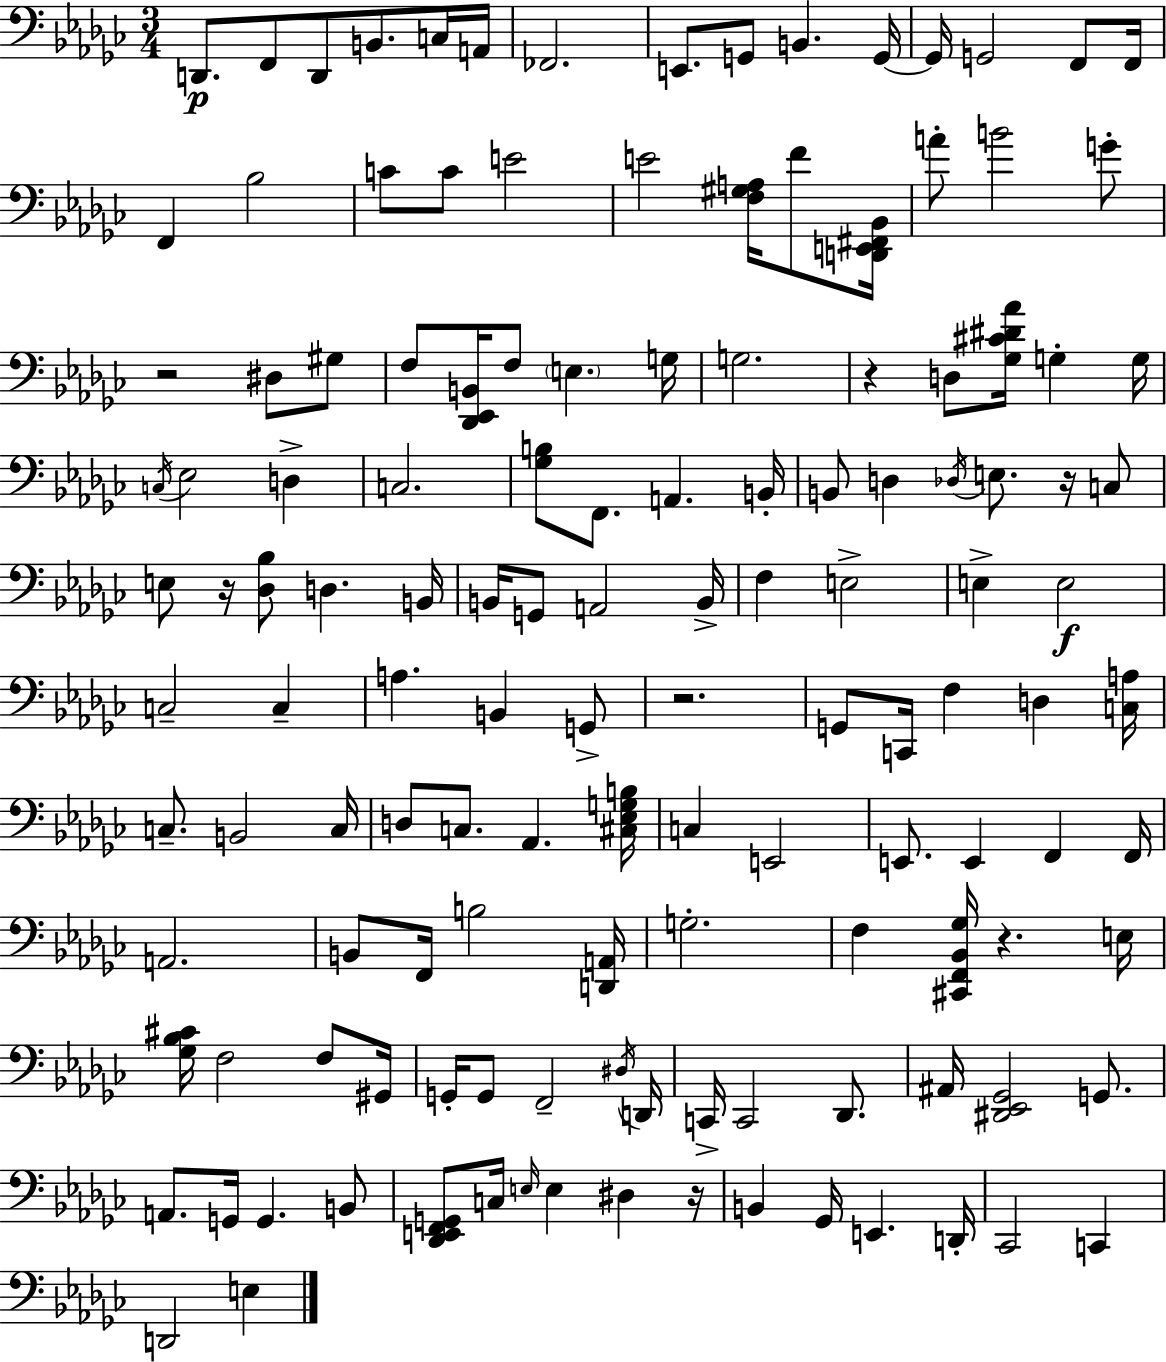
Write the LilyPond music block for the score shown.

{
  \clef bass
  \numericTimeSignature
  \time 3/4
  \key ees \minor
  d,8.\p f,8 d,8 b,8. c16 a,16 | fes,2. | e,8. g,8 b,4. g,16~ | g,16 g,2 f,8 f,16 | \break f,4 bes2 | c'8 c'8 e'2 | e'2 <f gis a>16 f'8 <d, e, fis, bes,>16 | a'8-. b'2 g'8-. | \break r2 dis8 gis8 | f8 <des, ees, b,>16 f8 \parenthesize e4. g16 | g2. | r4 d8 <ges cis' dis' aes'>16 g4-. g16 | \break \acciaccatura { c16 } ees2 d4-> | c2. | <ges b>8 f,8. a,4. b,16-. | b,8 d4 \acciaccatura { des16 } e8. r16 c8 | \break e8 r16 <des bes>8 d4. b,16 | b,16 g,8 a,2 b,16-> | f4 e2-> | e4-> e2\f | \break c2-- c4-- | a4. b,4 g,8-> | r2. | g,8 c,16 f4 d4 <c a>16 | \break c8.-- b,2 c16 | d8 c8. aes,4. <cis ees g b>16 | c4 e,2 | e,8. e,4 f,4 f,16 | \break a,2. | b,8 f,16 b2 <d, a,>16 | g2.-. | f4 <cis, f, bes, ges>16 r4. e16 | \break <ges bes cis'>16 f2 f8 gis,16 | g,16-. g,8 f,2-- \acciaccatura { dis16 } d,16 | c,16-> c,2 des,8. | ais,16 <dis, ees, ges,>2 g,8. | \break a,8. g,16 g,4. b,8 | <des, e, f, g,>8 c16 \grace { e16 } e4 dis4 r16 | b,4 ges,16 e,4. d,16-. | ces,2 c,4 | \break d,2 e4 | \bar "|."
}